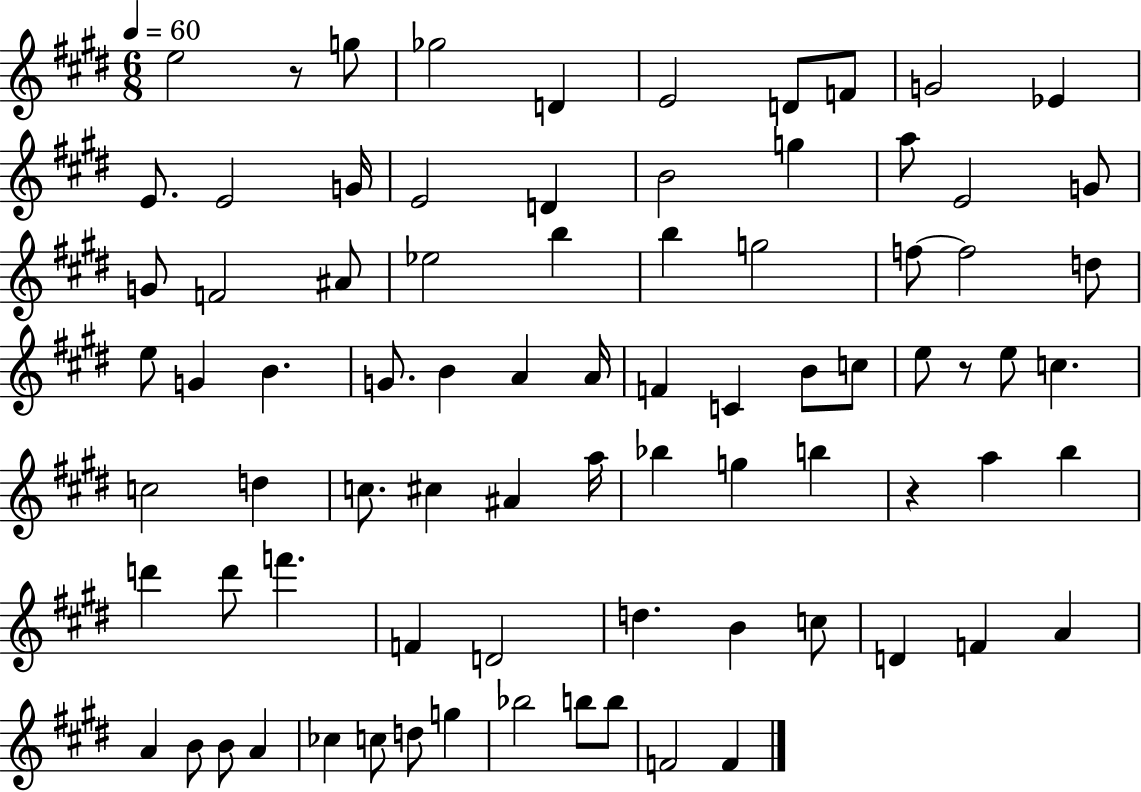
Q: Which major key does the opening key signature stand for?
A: E major